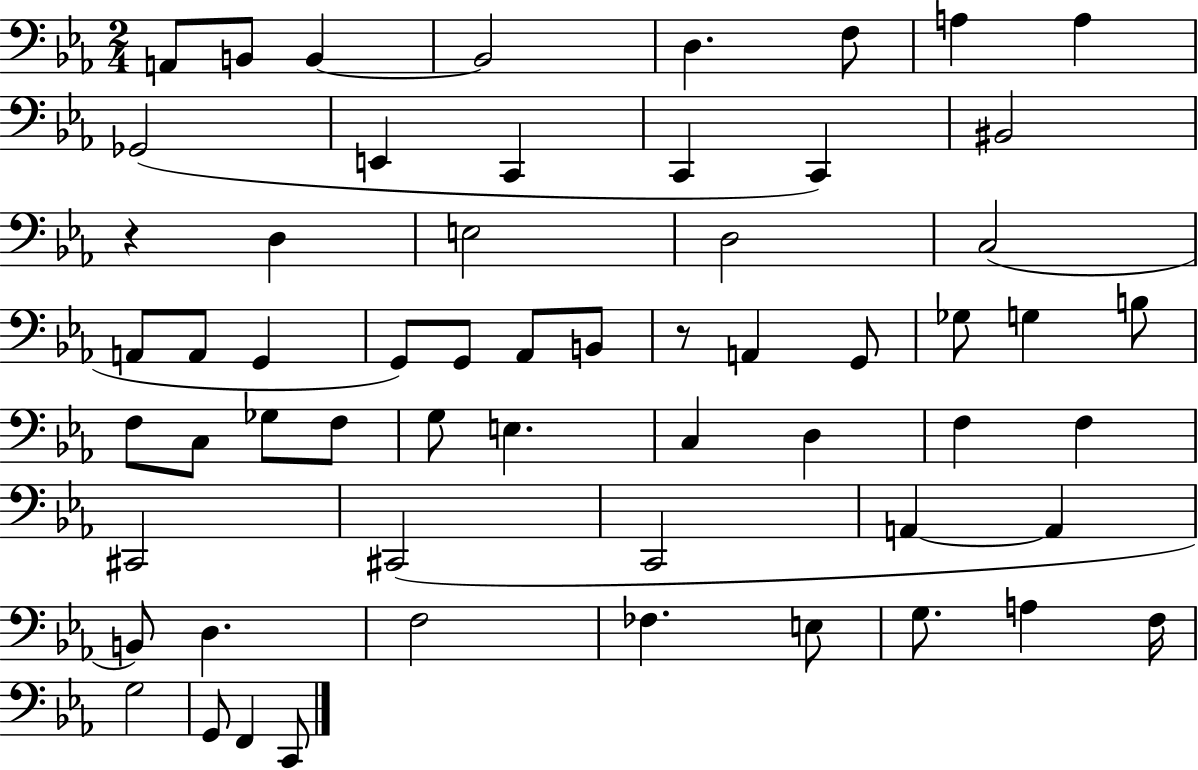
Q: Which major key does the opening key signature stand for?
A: Eb major